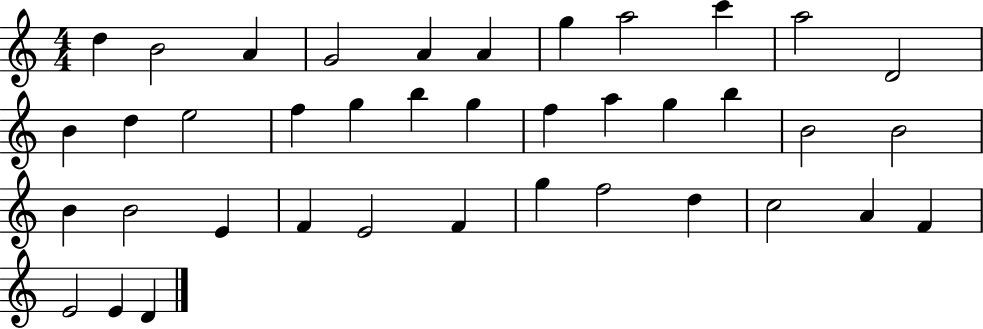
{
  \clef treble
  \numericTimeSignature
  \time 4/4
  \key c \major
  d''4 b'2 a'4 | g'2 a'4 a'4 | g''4 a''2 c'''4 | a''2 d'2 | \break b'4 d''4 e''2 | f''4 g''4 b''4 g''4 | f''4 a''4 g''4 b''4 | b'2 b'2 | \break b'4 b'2 e'4 | f'4 e'2 f'4 | g''4 f''2 d''4 | c''2 a'4 f'4 | \break e'2 e'4 d'4 | \bar "|."
}